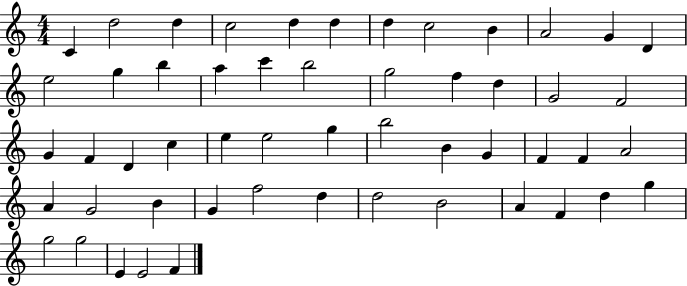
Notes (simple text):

C4/q D5/h D5/q C5/h D5/q D5/q D5/q C5/h B4/q A4/h G4/q D4/q E5/h G5/q B5/q A5/q C6/q B5/h G5/h F5/q D5/q G4/h F4/h G4/q F4/q D4/q C5/q E5/q E5/h G5/q B5/h B4/q G4/q F4/q F4/q A4/h A4/q G4/h B4/q G4/q F5/h D5/q D5/h B4/h A4/q F4/q D5/q G5/q G5/h G5/h E4/q E4/h F4/q